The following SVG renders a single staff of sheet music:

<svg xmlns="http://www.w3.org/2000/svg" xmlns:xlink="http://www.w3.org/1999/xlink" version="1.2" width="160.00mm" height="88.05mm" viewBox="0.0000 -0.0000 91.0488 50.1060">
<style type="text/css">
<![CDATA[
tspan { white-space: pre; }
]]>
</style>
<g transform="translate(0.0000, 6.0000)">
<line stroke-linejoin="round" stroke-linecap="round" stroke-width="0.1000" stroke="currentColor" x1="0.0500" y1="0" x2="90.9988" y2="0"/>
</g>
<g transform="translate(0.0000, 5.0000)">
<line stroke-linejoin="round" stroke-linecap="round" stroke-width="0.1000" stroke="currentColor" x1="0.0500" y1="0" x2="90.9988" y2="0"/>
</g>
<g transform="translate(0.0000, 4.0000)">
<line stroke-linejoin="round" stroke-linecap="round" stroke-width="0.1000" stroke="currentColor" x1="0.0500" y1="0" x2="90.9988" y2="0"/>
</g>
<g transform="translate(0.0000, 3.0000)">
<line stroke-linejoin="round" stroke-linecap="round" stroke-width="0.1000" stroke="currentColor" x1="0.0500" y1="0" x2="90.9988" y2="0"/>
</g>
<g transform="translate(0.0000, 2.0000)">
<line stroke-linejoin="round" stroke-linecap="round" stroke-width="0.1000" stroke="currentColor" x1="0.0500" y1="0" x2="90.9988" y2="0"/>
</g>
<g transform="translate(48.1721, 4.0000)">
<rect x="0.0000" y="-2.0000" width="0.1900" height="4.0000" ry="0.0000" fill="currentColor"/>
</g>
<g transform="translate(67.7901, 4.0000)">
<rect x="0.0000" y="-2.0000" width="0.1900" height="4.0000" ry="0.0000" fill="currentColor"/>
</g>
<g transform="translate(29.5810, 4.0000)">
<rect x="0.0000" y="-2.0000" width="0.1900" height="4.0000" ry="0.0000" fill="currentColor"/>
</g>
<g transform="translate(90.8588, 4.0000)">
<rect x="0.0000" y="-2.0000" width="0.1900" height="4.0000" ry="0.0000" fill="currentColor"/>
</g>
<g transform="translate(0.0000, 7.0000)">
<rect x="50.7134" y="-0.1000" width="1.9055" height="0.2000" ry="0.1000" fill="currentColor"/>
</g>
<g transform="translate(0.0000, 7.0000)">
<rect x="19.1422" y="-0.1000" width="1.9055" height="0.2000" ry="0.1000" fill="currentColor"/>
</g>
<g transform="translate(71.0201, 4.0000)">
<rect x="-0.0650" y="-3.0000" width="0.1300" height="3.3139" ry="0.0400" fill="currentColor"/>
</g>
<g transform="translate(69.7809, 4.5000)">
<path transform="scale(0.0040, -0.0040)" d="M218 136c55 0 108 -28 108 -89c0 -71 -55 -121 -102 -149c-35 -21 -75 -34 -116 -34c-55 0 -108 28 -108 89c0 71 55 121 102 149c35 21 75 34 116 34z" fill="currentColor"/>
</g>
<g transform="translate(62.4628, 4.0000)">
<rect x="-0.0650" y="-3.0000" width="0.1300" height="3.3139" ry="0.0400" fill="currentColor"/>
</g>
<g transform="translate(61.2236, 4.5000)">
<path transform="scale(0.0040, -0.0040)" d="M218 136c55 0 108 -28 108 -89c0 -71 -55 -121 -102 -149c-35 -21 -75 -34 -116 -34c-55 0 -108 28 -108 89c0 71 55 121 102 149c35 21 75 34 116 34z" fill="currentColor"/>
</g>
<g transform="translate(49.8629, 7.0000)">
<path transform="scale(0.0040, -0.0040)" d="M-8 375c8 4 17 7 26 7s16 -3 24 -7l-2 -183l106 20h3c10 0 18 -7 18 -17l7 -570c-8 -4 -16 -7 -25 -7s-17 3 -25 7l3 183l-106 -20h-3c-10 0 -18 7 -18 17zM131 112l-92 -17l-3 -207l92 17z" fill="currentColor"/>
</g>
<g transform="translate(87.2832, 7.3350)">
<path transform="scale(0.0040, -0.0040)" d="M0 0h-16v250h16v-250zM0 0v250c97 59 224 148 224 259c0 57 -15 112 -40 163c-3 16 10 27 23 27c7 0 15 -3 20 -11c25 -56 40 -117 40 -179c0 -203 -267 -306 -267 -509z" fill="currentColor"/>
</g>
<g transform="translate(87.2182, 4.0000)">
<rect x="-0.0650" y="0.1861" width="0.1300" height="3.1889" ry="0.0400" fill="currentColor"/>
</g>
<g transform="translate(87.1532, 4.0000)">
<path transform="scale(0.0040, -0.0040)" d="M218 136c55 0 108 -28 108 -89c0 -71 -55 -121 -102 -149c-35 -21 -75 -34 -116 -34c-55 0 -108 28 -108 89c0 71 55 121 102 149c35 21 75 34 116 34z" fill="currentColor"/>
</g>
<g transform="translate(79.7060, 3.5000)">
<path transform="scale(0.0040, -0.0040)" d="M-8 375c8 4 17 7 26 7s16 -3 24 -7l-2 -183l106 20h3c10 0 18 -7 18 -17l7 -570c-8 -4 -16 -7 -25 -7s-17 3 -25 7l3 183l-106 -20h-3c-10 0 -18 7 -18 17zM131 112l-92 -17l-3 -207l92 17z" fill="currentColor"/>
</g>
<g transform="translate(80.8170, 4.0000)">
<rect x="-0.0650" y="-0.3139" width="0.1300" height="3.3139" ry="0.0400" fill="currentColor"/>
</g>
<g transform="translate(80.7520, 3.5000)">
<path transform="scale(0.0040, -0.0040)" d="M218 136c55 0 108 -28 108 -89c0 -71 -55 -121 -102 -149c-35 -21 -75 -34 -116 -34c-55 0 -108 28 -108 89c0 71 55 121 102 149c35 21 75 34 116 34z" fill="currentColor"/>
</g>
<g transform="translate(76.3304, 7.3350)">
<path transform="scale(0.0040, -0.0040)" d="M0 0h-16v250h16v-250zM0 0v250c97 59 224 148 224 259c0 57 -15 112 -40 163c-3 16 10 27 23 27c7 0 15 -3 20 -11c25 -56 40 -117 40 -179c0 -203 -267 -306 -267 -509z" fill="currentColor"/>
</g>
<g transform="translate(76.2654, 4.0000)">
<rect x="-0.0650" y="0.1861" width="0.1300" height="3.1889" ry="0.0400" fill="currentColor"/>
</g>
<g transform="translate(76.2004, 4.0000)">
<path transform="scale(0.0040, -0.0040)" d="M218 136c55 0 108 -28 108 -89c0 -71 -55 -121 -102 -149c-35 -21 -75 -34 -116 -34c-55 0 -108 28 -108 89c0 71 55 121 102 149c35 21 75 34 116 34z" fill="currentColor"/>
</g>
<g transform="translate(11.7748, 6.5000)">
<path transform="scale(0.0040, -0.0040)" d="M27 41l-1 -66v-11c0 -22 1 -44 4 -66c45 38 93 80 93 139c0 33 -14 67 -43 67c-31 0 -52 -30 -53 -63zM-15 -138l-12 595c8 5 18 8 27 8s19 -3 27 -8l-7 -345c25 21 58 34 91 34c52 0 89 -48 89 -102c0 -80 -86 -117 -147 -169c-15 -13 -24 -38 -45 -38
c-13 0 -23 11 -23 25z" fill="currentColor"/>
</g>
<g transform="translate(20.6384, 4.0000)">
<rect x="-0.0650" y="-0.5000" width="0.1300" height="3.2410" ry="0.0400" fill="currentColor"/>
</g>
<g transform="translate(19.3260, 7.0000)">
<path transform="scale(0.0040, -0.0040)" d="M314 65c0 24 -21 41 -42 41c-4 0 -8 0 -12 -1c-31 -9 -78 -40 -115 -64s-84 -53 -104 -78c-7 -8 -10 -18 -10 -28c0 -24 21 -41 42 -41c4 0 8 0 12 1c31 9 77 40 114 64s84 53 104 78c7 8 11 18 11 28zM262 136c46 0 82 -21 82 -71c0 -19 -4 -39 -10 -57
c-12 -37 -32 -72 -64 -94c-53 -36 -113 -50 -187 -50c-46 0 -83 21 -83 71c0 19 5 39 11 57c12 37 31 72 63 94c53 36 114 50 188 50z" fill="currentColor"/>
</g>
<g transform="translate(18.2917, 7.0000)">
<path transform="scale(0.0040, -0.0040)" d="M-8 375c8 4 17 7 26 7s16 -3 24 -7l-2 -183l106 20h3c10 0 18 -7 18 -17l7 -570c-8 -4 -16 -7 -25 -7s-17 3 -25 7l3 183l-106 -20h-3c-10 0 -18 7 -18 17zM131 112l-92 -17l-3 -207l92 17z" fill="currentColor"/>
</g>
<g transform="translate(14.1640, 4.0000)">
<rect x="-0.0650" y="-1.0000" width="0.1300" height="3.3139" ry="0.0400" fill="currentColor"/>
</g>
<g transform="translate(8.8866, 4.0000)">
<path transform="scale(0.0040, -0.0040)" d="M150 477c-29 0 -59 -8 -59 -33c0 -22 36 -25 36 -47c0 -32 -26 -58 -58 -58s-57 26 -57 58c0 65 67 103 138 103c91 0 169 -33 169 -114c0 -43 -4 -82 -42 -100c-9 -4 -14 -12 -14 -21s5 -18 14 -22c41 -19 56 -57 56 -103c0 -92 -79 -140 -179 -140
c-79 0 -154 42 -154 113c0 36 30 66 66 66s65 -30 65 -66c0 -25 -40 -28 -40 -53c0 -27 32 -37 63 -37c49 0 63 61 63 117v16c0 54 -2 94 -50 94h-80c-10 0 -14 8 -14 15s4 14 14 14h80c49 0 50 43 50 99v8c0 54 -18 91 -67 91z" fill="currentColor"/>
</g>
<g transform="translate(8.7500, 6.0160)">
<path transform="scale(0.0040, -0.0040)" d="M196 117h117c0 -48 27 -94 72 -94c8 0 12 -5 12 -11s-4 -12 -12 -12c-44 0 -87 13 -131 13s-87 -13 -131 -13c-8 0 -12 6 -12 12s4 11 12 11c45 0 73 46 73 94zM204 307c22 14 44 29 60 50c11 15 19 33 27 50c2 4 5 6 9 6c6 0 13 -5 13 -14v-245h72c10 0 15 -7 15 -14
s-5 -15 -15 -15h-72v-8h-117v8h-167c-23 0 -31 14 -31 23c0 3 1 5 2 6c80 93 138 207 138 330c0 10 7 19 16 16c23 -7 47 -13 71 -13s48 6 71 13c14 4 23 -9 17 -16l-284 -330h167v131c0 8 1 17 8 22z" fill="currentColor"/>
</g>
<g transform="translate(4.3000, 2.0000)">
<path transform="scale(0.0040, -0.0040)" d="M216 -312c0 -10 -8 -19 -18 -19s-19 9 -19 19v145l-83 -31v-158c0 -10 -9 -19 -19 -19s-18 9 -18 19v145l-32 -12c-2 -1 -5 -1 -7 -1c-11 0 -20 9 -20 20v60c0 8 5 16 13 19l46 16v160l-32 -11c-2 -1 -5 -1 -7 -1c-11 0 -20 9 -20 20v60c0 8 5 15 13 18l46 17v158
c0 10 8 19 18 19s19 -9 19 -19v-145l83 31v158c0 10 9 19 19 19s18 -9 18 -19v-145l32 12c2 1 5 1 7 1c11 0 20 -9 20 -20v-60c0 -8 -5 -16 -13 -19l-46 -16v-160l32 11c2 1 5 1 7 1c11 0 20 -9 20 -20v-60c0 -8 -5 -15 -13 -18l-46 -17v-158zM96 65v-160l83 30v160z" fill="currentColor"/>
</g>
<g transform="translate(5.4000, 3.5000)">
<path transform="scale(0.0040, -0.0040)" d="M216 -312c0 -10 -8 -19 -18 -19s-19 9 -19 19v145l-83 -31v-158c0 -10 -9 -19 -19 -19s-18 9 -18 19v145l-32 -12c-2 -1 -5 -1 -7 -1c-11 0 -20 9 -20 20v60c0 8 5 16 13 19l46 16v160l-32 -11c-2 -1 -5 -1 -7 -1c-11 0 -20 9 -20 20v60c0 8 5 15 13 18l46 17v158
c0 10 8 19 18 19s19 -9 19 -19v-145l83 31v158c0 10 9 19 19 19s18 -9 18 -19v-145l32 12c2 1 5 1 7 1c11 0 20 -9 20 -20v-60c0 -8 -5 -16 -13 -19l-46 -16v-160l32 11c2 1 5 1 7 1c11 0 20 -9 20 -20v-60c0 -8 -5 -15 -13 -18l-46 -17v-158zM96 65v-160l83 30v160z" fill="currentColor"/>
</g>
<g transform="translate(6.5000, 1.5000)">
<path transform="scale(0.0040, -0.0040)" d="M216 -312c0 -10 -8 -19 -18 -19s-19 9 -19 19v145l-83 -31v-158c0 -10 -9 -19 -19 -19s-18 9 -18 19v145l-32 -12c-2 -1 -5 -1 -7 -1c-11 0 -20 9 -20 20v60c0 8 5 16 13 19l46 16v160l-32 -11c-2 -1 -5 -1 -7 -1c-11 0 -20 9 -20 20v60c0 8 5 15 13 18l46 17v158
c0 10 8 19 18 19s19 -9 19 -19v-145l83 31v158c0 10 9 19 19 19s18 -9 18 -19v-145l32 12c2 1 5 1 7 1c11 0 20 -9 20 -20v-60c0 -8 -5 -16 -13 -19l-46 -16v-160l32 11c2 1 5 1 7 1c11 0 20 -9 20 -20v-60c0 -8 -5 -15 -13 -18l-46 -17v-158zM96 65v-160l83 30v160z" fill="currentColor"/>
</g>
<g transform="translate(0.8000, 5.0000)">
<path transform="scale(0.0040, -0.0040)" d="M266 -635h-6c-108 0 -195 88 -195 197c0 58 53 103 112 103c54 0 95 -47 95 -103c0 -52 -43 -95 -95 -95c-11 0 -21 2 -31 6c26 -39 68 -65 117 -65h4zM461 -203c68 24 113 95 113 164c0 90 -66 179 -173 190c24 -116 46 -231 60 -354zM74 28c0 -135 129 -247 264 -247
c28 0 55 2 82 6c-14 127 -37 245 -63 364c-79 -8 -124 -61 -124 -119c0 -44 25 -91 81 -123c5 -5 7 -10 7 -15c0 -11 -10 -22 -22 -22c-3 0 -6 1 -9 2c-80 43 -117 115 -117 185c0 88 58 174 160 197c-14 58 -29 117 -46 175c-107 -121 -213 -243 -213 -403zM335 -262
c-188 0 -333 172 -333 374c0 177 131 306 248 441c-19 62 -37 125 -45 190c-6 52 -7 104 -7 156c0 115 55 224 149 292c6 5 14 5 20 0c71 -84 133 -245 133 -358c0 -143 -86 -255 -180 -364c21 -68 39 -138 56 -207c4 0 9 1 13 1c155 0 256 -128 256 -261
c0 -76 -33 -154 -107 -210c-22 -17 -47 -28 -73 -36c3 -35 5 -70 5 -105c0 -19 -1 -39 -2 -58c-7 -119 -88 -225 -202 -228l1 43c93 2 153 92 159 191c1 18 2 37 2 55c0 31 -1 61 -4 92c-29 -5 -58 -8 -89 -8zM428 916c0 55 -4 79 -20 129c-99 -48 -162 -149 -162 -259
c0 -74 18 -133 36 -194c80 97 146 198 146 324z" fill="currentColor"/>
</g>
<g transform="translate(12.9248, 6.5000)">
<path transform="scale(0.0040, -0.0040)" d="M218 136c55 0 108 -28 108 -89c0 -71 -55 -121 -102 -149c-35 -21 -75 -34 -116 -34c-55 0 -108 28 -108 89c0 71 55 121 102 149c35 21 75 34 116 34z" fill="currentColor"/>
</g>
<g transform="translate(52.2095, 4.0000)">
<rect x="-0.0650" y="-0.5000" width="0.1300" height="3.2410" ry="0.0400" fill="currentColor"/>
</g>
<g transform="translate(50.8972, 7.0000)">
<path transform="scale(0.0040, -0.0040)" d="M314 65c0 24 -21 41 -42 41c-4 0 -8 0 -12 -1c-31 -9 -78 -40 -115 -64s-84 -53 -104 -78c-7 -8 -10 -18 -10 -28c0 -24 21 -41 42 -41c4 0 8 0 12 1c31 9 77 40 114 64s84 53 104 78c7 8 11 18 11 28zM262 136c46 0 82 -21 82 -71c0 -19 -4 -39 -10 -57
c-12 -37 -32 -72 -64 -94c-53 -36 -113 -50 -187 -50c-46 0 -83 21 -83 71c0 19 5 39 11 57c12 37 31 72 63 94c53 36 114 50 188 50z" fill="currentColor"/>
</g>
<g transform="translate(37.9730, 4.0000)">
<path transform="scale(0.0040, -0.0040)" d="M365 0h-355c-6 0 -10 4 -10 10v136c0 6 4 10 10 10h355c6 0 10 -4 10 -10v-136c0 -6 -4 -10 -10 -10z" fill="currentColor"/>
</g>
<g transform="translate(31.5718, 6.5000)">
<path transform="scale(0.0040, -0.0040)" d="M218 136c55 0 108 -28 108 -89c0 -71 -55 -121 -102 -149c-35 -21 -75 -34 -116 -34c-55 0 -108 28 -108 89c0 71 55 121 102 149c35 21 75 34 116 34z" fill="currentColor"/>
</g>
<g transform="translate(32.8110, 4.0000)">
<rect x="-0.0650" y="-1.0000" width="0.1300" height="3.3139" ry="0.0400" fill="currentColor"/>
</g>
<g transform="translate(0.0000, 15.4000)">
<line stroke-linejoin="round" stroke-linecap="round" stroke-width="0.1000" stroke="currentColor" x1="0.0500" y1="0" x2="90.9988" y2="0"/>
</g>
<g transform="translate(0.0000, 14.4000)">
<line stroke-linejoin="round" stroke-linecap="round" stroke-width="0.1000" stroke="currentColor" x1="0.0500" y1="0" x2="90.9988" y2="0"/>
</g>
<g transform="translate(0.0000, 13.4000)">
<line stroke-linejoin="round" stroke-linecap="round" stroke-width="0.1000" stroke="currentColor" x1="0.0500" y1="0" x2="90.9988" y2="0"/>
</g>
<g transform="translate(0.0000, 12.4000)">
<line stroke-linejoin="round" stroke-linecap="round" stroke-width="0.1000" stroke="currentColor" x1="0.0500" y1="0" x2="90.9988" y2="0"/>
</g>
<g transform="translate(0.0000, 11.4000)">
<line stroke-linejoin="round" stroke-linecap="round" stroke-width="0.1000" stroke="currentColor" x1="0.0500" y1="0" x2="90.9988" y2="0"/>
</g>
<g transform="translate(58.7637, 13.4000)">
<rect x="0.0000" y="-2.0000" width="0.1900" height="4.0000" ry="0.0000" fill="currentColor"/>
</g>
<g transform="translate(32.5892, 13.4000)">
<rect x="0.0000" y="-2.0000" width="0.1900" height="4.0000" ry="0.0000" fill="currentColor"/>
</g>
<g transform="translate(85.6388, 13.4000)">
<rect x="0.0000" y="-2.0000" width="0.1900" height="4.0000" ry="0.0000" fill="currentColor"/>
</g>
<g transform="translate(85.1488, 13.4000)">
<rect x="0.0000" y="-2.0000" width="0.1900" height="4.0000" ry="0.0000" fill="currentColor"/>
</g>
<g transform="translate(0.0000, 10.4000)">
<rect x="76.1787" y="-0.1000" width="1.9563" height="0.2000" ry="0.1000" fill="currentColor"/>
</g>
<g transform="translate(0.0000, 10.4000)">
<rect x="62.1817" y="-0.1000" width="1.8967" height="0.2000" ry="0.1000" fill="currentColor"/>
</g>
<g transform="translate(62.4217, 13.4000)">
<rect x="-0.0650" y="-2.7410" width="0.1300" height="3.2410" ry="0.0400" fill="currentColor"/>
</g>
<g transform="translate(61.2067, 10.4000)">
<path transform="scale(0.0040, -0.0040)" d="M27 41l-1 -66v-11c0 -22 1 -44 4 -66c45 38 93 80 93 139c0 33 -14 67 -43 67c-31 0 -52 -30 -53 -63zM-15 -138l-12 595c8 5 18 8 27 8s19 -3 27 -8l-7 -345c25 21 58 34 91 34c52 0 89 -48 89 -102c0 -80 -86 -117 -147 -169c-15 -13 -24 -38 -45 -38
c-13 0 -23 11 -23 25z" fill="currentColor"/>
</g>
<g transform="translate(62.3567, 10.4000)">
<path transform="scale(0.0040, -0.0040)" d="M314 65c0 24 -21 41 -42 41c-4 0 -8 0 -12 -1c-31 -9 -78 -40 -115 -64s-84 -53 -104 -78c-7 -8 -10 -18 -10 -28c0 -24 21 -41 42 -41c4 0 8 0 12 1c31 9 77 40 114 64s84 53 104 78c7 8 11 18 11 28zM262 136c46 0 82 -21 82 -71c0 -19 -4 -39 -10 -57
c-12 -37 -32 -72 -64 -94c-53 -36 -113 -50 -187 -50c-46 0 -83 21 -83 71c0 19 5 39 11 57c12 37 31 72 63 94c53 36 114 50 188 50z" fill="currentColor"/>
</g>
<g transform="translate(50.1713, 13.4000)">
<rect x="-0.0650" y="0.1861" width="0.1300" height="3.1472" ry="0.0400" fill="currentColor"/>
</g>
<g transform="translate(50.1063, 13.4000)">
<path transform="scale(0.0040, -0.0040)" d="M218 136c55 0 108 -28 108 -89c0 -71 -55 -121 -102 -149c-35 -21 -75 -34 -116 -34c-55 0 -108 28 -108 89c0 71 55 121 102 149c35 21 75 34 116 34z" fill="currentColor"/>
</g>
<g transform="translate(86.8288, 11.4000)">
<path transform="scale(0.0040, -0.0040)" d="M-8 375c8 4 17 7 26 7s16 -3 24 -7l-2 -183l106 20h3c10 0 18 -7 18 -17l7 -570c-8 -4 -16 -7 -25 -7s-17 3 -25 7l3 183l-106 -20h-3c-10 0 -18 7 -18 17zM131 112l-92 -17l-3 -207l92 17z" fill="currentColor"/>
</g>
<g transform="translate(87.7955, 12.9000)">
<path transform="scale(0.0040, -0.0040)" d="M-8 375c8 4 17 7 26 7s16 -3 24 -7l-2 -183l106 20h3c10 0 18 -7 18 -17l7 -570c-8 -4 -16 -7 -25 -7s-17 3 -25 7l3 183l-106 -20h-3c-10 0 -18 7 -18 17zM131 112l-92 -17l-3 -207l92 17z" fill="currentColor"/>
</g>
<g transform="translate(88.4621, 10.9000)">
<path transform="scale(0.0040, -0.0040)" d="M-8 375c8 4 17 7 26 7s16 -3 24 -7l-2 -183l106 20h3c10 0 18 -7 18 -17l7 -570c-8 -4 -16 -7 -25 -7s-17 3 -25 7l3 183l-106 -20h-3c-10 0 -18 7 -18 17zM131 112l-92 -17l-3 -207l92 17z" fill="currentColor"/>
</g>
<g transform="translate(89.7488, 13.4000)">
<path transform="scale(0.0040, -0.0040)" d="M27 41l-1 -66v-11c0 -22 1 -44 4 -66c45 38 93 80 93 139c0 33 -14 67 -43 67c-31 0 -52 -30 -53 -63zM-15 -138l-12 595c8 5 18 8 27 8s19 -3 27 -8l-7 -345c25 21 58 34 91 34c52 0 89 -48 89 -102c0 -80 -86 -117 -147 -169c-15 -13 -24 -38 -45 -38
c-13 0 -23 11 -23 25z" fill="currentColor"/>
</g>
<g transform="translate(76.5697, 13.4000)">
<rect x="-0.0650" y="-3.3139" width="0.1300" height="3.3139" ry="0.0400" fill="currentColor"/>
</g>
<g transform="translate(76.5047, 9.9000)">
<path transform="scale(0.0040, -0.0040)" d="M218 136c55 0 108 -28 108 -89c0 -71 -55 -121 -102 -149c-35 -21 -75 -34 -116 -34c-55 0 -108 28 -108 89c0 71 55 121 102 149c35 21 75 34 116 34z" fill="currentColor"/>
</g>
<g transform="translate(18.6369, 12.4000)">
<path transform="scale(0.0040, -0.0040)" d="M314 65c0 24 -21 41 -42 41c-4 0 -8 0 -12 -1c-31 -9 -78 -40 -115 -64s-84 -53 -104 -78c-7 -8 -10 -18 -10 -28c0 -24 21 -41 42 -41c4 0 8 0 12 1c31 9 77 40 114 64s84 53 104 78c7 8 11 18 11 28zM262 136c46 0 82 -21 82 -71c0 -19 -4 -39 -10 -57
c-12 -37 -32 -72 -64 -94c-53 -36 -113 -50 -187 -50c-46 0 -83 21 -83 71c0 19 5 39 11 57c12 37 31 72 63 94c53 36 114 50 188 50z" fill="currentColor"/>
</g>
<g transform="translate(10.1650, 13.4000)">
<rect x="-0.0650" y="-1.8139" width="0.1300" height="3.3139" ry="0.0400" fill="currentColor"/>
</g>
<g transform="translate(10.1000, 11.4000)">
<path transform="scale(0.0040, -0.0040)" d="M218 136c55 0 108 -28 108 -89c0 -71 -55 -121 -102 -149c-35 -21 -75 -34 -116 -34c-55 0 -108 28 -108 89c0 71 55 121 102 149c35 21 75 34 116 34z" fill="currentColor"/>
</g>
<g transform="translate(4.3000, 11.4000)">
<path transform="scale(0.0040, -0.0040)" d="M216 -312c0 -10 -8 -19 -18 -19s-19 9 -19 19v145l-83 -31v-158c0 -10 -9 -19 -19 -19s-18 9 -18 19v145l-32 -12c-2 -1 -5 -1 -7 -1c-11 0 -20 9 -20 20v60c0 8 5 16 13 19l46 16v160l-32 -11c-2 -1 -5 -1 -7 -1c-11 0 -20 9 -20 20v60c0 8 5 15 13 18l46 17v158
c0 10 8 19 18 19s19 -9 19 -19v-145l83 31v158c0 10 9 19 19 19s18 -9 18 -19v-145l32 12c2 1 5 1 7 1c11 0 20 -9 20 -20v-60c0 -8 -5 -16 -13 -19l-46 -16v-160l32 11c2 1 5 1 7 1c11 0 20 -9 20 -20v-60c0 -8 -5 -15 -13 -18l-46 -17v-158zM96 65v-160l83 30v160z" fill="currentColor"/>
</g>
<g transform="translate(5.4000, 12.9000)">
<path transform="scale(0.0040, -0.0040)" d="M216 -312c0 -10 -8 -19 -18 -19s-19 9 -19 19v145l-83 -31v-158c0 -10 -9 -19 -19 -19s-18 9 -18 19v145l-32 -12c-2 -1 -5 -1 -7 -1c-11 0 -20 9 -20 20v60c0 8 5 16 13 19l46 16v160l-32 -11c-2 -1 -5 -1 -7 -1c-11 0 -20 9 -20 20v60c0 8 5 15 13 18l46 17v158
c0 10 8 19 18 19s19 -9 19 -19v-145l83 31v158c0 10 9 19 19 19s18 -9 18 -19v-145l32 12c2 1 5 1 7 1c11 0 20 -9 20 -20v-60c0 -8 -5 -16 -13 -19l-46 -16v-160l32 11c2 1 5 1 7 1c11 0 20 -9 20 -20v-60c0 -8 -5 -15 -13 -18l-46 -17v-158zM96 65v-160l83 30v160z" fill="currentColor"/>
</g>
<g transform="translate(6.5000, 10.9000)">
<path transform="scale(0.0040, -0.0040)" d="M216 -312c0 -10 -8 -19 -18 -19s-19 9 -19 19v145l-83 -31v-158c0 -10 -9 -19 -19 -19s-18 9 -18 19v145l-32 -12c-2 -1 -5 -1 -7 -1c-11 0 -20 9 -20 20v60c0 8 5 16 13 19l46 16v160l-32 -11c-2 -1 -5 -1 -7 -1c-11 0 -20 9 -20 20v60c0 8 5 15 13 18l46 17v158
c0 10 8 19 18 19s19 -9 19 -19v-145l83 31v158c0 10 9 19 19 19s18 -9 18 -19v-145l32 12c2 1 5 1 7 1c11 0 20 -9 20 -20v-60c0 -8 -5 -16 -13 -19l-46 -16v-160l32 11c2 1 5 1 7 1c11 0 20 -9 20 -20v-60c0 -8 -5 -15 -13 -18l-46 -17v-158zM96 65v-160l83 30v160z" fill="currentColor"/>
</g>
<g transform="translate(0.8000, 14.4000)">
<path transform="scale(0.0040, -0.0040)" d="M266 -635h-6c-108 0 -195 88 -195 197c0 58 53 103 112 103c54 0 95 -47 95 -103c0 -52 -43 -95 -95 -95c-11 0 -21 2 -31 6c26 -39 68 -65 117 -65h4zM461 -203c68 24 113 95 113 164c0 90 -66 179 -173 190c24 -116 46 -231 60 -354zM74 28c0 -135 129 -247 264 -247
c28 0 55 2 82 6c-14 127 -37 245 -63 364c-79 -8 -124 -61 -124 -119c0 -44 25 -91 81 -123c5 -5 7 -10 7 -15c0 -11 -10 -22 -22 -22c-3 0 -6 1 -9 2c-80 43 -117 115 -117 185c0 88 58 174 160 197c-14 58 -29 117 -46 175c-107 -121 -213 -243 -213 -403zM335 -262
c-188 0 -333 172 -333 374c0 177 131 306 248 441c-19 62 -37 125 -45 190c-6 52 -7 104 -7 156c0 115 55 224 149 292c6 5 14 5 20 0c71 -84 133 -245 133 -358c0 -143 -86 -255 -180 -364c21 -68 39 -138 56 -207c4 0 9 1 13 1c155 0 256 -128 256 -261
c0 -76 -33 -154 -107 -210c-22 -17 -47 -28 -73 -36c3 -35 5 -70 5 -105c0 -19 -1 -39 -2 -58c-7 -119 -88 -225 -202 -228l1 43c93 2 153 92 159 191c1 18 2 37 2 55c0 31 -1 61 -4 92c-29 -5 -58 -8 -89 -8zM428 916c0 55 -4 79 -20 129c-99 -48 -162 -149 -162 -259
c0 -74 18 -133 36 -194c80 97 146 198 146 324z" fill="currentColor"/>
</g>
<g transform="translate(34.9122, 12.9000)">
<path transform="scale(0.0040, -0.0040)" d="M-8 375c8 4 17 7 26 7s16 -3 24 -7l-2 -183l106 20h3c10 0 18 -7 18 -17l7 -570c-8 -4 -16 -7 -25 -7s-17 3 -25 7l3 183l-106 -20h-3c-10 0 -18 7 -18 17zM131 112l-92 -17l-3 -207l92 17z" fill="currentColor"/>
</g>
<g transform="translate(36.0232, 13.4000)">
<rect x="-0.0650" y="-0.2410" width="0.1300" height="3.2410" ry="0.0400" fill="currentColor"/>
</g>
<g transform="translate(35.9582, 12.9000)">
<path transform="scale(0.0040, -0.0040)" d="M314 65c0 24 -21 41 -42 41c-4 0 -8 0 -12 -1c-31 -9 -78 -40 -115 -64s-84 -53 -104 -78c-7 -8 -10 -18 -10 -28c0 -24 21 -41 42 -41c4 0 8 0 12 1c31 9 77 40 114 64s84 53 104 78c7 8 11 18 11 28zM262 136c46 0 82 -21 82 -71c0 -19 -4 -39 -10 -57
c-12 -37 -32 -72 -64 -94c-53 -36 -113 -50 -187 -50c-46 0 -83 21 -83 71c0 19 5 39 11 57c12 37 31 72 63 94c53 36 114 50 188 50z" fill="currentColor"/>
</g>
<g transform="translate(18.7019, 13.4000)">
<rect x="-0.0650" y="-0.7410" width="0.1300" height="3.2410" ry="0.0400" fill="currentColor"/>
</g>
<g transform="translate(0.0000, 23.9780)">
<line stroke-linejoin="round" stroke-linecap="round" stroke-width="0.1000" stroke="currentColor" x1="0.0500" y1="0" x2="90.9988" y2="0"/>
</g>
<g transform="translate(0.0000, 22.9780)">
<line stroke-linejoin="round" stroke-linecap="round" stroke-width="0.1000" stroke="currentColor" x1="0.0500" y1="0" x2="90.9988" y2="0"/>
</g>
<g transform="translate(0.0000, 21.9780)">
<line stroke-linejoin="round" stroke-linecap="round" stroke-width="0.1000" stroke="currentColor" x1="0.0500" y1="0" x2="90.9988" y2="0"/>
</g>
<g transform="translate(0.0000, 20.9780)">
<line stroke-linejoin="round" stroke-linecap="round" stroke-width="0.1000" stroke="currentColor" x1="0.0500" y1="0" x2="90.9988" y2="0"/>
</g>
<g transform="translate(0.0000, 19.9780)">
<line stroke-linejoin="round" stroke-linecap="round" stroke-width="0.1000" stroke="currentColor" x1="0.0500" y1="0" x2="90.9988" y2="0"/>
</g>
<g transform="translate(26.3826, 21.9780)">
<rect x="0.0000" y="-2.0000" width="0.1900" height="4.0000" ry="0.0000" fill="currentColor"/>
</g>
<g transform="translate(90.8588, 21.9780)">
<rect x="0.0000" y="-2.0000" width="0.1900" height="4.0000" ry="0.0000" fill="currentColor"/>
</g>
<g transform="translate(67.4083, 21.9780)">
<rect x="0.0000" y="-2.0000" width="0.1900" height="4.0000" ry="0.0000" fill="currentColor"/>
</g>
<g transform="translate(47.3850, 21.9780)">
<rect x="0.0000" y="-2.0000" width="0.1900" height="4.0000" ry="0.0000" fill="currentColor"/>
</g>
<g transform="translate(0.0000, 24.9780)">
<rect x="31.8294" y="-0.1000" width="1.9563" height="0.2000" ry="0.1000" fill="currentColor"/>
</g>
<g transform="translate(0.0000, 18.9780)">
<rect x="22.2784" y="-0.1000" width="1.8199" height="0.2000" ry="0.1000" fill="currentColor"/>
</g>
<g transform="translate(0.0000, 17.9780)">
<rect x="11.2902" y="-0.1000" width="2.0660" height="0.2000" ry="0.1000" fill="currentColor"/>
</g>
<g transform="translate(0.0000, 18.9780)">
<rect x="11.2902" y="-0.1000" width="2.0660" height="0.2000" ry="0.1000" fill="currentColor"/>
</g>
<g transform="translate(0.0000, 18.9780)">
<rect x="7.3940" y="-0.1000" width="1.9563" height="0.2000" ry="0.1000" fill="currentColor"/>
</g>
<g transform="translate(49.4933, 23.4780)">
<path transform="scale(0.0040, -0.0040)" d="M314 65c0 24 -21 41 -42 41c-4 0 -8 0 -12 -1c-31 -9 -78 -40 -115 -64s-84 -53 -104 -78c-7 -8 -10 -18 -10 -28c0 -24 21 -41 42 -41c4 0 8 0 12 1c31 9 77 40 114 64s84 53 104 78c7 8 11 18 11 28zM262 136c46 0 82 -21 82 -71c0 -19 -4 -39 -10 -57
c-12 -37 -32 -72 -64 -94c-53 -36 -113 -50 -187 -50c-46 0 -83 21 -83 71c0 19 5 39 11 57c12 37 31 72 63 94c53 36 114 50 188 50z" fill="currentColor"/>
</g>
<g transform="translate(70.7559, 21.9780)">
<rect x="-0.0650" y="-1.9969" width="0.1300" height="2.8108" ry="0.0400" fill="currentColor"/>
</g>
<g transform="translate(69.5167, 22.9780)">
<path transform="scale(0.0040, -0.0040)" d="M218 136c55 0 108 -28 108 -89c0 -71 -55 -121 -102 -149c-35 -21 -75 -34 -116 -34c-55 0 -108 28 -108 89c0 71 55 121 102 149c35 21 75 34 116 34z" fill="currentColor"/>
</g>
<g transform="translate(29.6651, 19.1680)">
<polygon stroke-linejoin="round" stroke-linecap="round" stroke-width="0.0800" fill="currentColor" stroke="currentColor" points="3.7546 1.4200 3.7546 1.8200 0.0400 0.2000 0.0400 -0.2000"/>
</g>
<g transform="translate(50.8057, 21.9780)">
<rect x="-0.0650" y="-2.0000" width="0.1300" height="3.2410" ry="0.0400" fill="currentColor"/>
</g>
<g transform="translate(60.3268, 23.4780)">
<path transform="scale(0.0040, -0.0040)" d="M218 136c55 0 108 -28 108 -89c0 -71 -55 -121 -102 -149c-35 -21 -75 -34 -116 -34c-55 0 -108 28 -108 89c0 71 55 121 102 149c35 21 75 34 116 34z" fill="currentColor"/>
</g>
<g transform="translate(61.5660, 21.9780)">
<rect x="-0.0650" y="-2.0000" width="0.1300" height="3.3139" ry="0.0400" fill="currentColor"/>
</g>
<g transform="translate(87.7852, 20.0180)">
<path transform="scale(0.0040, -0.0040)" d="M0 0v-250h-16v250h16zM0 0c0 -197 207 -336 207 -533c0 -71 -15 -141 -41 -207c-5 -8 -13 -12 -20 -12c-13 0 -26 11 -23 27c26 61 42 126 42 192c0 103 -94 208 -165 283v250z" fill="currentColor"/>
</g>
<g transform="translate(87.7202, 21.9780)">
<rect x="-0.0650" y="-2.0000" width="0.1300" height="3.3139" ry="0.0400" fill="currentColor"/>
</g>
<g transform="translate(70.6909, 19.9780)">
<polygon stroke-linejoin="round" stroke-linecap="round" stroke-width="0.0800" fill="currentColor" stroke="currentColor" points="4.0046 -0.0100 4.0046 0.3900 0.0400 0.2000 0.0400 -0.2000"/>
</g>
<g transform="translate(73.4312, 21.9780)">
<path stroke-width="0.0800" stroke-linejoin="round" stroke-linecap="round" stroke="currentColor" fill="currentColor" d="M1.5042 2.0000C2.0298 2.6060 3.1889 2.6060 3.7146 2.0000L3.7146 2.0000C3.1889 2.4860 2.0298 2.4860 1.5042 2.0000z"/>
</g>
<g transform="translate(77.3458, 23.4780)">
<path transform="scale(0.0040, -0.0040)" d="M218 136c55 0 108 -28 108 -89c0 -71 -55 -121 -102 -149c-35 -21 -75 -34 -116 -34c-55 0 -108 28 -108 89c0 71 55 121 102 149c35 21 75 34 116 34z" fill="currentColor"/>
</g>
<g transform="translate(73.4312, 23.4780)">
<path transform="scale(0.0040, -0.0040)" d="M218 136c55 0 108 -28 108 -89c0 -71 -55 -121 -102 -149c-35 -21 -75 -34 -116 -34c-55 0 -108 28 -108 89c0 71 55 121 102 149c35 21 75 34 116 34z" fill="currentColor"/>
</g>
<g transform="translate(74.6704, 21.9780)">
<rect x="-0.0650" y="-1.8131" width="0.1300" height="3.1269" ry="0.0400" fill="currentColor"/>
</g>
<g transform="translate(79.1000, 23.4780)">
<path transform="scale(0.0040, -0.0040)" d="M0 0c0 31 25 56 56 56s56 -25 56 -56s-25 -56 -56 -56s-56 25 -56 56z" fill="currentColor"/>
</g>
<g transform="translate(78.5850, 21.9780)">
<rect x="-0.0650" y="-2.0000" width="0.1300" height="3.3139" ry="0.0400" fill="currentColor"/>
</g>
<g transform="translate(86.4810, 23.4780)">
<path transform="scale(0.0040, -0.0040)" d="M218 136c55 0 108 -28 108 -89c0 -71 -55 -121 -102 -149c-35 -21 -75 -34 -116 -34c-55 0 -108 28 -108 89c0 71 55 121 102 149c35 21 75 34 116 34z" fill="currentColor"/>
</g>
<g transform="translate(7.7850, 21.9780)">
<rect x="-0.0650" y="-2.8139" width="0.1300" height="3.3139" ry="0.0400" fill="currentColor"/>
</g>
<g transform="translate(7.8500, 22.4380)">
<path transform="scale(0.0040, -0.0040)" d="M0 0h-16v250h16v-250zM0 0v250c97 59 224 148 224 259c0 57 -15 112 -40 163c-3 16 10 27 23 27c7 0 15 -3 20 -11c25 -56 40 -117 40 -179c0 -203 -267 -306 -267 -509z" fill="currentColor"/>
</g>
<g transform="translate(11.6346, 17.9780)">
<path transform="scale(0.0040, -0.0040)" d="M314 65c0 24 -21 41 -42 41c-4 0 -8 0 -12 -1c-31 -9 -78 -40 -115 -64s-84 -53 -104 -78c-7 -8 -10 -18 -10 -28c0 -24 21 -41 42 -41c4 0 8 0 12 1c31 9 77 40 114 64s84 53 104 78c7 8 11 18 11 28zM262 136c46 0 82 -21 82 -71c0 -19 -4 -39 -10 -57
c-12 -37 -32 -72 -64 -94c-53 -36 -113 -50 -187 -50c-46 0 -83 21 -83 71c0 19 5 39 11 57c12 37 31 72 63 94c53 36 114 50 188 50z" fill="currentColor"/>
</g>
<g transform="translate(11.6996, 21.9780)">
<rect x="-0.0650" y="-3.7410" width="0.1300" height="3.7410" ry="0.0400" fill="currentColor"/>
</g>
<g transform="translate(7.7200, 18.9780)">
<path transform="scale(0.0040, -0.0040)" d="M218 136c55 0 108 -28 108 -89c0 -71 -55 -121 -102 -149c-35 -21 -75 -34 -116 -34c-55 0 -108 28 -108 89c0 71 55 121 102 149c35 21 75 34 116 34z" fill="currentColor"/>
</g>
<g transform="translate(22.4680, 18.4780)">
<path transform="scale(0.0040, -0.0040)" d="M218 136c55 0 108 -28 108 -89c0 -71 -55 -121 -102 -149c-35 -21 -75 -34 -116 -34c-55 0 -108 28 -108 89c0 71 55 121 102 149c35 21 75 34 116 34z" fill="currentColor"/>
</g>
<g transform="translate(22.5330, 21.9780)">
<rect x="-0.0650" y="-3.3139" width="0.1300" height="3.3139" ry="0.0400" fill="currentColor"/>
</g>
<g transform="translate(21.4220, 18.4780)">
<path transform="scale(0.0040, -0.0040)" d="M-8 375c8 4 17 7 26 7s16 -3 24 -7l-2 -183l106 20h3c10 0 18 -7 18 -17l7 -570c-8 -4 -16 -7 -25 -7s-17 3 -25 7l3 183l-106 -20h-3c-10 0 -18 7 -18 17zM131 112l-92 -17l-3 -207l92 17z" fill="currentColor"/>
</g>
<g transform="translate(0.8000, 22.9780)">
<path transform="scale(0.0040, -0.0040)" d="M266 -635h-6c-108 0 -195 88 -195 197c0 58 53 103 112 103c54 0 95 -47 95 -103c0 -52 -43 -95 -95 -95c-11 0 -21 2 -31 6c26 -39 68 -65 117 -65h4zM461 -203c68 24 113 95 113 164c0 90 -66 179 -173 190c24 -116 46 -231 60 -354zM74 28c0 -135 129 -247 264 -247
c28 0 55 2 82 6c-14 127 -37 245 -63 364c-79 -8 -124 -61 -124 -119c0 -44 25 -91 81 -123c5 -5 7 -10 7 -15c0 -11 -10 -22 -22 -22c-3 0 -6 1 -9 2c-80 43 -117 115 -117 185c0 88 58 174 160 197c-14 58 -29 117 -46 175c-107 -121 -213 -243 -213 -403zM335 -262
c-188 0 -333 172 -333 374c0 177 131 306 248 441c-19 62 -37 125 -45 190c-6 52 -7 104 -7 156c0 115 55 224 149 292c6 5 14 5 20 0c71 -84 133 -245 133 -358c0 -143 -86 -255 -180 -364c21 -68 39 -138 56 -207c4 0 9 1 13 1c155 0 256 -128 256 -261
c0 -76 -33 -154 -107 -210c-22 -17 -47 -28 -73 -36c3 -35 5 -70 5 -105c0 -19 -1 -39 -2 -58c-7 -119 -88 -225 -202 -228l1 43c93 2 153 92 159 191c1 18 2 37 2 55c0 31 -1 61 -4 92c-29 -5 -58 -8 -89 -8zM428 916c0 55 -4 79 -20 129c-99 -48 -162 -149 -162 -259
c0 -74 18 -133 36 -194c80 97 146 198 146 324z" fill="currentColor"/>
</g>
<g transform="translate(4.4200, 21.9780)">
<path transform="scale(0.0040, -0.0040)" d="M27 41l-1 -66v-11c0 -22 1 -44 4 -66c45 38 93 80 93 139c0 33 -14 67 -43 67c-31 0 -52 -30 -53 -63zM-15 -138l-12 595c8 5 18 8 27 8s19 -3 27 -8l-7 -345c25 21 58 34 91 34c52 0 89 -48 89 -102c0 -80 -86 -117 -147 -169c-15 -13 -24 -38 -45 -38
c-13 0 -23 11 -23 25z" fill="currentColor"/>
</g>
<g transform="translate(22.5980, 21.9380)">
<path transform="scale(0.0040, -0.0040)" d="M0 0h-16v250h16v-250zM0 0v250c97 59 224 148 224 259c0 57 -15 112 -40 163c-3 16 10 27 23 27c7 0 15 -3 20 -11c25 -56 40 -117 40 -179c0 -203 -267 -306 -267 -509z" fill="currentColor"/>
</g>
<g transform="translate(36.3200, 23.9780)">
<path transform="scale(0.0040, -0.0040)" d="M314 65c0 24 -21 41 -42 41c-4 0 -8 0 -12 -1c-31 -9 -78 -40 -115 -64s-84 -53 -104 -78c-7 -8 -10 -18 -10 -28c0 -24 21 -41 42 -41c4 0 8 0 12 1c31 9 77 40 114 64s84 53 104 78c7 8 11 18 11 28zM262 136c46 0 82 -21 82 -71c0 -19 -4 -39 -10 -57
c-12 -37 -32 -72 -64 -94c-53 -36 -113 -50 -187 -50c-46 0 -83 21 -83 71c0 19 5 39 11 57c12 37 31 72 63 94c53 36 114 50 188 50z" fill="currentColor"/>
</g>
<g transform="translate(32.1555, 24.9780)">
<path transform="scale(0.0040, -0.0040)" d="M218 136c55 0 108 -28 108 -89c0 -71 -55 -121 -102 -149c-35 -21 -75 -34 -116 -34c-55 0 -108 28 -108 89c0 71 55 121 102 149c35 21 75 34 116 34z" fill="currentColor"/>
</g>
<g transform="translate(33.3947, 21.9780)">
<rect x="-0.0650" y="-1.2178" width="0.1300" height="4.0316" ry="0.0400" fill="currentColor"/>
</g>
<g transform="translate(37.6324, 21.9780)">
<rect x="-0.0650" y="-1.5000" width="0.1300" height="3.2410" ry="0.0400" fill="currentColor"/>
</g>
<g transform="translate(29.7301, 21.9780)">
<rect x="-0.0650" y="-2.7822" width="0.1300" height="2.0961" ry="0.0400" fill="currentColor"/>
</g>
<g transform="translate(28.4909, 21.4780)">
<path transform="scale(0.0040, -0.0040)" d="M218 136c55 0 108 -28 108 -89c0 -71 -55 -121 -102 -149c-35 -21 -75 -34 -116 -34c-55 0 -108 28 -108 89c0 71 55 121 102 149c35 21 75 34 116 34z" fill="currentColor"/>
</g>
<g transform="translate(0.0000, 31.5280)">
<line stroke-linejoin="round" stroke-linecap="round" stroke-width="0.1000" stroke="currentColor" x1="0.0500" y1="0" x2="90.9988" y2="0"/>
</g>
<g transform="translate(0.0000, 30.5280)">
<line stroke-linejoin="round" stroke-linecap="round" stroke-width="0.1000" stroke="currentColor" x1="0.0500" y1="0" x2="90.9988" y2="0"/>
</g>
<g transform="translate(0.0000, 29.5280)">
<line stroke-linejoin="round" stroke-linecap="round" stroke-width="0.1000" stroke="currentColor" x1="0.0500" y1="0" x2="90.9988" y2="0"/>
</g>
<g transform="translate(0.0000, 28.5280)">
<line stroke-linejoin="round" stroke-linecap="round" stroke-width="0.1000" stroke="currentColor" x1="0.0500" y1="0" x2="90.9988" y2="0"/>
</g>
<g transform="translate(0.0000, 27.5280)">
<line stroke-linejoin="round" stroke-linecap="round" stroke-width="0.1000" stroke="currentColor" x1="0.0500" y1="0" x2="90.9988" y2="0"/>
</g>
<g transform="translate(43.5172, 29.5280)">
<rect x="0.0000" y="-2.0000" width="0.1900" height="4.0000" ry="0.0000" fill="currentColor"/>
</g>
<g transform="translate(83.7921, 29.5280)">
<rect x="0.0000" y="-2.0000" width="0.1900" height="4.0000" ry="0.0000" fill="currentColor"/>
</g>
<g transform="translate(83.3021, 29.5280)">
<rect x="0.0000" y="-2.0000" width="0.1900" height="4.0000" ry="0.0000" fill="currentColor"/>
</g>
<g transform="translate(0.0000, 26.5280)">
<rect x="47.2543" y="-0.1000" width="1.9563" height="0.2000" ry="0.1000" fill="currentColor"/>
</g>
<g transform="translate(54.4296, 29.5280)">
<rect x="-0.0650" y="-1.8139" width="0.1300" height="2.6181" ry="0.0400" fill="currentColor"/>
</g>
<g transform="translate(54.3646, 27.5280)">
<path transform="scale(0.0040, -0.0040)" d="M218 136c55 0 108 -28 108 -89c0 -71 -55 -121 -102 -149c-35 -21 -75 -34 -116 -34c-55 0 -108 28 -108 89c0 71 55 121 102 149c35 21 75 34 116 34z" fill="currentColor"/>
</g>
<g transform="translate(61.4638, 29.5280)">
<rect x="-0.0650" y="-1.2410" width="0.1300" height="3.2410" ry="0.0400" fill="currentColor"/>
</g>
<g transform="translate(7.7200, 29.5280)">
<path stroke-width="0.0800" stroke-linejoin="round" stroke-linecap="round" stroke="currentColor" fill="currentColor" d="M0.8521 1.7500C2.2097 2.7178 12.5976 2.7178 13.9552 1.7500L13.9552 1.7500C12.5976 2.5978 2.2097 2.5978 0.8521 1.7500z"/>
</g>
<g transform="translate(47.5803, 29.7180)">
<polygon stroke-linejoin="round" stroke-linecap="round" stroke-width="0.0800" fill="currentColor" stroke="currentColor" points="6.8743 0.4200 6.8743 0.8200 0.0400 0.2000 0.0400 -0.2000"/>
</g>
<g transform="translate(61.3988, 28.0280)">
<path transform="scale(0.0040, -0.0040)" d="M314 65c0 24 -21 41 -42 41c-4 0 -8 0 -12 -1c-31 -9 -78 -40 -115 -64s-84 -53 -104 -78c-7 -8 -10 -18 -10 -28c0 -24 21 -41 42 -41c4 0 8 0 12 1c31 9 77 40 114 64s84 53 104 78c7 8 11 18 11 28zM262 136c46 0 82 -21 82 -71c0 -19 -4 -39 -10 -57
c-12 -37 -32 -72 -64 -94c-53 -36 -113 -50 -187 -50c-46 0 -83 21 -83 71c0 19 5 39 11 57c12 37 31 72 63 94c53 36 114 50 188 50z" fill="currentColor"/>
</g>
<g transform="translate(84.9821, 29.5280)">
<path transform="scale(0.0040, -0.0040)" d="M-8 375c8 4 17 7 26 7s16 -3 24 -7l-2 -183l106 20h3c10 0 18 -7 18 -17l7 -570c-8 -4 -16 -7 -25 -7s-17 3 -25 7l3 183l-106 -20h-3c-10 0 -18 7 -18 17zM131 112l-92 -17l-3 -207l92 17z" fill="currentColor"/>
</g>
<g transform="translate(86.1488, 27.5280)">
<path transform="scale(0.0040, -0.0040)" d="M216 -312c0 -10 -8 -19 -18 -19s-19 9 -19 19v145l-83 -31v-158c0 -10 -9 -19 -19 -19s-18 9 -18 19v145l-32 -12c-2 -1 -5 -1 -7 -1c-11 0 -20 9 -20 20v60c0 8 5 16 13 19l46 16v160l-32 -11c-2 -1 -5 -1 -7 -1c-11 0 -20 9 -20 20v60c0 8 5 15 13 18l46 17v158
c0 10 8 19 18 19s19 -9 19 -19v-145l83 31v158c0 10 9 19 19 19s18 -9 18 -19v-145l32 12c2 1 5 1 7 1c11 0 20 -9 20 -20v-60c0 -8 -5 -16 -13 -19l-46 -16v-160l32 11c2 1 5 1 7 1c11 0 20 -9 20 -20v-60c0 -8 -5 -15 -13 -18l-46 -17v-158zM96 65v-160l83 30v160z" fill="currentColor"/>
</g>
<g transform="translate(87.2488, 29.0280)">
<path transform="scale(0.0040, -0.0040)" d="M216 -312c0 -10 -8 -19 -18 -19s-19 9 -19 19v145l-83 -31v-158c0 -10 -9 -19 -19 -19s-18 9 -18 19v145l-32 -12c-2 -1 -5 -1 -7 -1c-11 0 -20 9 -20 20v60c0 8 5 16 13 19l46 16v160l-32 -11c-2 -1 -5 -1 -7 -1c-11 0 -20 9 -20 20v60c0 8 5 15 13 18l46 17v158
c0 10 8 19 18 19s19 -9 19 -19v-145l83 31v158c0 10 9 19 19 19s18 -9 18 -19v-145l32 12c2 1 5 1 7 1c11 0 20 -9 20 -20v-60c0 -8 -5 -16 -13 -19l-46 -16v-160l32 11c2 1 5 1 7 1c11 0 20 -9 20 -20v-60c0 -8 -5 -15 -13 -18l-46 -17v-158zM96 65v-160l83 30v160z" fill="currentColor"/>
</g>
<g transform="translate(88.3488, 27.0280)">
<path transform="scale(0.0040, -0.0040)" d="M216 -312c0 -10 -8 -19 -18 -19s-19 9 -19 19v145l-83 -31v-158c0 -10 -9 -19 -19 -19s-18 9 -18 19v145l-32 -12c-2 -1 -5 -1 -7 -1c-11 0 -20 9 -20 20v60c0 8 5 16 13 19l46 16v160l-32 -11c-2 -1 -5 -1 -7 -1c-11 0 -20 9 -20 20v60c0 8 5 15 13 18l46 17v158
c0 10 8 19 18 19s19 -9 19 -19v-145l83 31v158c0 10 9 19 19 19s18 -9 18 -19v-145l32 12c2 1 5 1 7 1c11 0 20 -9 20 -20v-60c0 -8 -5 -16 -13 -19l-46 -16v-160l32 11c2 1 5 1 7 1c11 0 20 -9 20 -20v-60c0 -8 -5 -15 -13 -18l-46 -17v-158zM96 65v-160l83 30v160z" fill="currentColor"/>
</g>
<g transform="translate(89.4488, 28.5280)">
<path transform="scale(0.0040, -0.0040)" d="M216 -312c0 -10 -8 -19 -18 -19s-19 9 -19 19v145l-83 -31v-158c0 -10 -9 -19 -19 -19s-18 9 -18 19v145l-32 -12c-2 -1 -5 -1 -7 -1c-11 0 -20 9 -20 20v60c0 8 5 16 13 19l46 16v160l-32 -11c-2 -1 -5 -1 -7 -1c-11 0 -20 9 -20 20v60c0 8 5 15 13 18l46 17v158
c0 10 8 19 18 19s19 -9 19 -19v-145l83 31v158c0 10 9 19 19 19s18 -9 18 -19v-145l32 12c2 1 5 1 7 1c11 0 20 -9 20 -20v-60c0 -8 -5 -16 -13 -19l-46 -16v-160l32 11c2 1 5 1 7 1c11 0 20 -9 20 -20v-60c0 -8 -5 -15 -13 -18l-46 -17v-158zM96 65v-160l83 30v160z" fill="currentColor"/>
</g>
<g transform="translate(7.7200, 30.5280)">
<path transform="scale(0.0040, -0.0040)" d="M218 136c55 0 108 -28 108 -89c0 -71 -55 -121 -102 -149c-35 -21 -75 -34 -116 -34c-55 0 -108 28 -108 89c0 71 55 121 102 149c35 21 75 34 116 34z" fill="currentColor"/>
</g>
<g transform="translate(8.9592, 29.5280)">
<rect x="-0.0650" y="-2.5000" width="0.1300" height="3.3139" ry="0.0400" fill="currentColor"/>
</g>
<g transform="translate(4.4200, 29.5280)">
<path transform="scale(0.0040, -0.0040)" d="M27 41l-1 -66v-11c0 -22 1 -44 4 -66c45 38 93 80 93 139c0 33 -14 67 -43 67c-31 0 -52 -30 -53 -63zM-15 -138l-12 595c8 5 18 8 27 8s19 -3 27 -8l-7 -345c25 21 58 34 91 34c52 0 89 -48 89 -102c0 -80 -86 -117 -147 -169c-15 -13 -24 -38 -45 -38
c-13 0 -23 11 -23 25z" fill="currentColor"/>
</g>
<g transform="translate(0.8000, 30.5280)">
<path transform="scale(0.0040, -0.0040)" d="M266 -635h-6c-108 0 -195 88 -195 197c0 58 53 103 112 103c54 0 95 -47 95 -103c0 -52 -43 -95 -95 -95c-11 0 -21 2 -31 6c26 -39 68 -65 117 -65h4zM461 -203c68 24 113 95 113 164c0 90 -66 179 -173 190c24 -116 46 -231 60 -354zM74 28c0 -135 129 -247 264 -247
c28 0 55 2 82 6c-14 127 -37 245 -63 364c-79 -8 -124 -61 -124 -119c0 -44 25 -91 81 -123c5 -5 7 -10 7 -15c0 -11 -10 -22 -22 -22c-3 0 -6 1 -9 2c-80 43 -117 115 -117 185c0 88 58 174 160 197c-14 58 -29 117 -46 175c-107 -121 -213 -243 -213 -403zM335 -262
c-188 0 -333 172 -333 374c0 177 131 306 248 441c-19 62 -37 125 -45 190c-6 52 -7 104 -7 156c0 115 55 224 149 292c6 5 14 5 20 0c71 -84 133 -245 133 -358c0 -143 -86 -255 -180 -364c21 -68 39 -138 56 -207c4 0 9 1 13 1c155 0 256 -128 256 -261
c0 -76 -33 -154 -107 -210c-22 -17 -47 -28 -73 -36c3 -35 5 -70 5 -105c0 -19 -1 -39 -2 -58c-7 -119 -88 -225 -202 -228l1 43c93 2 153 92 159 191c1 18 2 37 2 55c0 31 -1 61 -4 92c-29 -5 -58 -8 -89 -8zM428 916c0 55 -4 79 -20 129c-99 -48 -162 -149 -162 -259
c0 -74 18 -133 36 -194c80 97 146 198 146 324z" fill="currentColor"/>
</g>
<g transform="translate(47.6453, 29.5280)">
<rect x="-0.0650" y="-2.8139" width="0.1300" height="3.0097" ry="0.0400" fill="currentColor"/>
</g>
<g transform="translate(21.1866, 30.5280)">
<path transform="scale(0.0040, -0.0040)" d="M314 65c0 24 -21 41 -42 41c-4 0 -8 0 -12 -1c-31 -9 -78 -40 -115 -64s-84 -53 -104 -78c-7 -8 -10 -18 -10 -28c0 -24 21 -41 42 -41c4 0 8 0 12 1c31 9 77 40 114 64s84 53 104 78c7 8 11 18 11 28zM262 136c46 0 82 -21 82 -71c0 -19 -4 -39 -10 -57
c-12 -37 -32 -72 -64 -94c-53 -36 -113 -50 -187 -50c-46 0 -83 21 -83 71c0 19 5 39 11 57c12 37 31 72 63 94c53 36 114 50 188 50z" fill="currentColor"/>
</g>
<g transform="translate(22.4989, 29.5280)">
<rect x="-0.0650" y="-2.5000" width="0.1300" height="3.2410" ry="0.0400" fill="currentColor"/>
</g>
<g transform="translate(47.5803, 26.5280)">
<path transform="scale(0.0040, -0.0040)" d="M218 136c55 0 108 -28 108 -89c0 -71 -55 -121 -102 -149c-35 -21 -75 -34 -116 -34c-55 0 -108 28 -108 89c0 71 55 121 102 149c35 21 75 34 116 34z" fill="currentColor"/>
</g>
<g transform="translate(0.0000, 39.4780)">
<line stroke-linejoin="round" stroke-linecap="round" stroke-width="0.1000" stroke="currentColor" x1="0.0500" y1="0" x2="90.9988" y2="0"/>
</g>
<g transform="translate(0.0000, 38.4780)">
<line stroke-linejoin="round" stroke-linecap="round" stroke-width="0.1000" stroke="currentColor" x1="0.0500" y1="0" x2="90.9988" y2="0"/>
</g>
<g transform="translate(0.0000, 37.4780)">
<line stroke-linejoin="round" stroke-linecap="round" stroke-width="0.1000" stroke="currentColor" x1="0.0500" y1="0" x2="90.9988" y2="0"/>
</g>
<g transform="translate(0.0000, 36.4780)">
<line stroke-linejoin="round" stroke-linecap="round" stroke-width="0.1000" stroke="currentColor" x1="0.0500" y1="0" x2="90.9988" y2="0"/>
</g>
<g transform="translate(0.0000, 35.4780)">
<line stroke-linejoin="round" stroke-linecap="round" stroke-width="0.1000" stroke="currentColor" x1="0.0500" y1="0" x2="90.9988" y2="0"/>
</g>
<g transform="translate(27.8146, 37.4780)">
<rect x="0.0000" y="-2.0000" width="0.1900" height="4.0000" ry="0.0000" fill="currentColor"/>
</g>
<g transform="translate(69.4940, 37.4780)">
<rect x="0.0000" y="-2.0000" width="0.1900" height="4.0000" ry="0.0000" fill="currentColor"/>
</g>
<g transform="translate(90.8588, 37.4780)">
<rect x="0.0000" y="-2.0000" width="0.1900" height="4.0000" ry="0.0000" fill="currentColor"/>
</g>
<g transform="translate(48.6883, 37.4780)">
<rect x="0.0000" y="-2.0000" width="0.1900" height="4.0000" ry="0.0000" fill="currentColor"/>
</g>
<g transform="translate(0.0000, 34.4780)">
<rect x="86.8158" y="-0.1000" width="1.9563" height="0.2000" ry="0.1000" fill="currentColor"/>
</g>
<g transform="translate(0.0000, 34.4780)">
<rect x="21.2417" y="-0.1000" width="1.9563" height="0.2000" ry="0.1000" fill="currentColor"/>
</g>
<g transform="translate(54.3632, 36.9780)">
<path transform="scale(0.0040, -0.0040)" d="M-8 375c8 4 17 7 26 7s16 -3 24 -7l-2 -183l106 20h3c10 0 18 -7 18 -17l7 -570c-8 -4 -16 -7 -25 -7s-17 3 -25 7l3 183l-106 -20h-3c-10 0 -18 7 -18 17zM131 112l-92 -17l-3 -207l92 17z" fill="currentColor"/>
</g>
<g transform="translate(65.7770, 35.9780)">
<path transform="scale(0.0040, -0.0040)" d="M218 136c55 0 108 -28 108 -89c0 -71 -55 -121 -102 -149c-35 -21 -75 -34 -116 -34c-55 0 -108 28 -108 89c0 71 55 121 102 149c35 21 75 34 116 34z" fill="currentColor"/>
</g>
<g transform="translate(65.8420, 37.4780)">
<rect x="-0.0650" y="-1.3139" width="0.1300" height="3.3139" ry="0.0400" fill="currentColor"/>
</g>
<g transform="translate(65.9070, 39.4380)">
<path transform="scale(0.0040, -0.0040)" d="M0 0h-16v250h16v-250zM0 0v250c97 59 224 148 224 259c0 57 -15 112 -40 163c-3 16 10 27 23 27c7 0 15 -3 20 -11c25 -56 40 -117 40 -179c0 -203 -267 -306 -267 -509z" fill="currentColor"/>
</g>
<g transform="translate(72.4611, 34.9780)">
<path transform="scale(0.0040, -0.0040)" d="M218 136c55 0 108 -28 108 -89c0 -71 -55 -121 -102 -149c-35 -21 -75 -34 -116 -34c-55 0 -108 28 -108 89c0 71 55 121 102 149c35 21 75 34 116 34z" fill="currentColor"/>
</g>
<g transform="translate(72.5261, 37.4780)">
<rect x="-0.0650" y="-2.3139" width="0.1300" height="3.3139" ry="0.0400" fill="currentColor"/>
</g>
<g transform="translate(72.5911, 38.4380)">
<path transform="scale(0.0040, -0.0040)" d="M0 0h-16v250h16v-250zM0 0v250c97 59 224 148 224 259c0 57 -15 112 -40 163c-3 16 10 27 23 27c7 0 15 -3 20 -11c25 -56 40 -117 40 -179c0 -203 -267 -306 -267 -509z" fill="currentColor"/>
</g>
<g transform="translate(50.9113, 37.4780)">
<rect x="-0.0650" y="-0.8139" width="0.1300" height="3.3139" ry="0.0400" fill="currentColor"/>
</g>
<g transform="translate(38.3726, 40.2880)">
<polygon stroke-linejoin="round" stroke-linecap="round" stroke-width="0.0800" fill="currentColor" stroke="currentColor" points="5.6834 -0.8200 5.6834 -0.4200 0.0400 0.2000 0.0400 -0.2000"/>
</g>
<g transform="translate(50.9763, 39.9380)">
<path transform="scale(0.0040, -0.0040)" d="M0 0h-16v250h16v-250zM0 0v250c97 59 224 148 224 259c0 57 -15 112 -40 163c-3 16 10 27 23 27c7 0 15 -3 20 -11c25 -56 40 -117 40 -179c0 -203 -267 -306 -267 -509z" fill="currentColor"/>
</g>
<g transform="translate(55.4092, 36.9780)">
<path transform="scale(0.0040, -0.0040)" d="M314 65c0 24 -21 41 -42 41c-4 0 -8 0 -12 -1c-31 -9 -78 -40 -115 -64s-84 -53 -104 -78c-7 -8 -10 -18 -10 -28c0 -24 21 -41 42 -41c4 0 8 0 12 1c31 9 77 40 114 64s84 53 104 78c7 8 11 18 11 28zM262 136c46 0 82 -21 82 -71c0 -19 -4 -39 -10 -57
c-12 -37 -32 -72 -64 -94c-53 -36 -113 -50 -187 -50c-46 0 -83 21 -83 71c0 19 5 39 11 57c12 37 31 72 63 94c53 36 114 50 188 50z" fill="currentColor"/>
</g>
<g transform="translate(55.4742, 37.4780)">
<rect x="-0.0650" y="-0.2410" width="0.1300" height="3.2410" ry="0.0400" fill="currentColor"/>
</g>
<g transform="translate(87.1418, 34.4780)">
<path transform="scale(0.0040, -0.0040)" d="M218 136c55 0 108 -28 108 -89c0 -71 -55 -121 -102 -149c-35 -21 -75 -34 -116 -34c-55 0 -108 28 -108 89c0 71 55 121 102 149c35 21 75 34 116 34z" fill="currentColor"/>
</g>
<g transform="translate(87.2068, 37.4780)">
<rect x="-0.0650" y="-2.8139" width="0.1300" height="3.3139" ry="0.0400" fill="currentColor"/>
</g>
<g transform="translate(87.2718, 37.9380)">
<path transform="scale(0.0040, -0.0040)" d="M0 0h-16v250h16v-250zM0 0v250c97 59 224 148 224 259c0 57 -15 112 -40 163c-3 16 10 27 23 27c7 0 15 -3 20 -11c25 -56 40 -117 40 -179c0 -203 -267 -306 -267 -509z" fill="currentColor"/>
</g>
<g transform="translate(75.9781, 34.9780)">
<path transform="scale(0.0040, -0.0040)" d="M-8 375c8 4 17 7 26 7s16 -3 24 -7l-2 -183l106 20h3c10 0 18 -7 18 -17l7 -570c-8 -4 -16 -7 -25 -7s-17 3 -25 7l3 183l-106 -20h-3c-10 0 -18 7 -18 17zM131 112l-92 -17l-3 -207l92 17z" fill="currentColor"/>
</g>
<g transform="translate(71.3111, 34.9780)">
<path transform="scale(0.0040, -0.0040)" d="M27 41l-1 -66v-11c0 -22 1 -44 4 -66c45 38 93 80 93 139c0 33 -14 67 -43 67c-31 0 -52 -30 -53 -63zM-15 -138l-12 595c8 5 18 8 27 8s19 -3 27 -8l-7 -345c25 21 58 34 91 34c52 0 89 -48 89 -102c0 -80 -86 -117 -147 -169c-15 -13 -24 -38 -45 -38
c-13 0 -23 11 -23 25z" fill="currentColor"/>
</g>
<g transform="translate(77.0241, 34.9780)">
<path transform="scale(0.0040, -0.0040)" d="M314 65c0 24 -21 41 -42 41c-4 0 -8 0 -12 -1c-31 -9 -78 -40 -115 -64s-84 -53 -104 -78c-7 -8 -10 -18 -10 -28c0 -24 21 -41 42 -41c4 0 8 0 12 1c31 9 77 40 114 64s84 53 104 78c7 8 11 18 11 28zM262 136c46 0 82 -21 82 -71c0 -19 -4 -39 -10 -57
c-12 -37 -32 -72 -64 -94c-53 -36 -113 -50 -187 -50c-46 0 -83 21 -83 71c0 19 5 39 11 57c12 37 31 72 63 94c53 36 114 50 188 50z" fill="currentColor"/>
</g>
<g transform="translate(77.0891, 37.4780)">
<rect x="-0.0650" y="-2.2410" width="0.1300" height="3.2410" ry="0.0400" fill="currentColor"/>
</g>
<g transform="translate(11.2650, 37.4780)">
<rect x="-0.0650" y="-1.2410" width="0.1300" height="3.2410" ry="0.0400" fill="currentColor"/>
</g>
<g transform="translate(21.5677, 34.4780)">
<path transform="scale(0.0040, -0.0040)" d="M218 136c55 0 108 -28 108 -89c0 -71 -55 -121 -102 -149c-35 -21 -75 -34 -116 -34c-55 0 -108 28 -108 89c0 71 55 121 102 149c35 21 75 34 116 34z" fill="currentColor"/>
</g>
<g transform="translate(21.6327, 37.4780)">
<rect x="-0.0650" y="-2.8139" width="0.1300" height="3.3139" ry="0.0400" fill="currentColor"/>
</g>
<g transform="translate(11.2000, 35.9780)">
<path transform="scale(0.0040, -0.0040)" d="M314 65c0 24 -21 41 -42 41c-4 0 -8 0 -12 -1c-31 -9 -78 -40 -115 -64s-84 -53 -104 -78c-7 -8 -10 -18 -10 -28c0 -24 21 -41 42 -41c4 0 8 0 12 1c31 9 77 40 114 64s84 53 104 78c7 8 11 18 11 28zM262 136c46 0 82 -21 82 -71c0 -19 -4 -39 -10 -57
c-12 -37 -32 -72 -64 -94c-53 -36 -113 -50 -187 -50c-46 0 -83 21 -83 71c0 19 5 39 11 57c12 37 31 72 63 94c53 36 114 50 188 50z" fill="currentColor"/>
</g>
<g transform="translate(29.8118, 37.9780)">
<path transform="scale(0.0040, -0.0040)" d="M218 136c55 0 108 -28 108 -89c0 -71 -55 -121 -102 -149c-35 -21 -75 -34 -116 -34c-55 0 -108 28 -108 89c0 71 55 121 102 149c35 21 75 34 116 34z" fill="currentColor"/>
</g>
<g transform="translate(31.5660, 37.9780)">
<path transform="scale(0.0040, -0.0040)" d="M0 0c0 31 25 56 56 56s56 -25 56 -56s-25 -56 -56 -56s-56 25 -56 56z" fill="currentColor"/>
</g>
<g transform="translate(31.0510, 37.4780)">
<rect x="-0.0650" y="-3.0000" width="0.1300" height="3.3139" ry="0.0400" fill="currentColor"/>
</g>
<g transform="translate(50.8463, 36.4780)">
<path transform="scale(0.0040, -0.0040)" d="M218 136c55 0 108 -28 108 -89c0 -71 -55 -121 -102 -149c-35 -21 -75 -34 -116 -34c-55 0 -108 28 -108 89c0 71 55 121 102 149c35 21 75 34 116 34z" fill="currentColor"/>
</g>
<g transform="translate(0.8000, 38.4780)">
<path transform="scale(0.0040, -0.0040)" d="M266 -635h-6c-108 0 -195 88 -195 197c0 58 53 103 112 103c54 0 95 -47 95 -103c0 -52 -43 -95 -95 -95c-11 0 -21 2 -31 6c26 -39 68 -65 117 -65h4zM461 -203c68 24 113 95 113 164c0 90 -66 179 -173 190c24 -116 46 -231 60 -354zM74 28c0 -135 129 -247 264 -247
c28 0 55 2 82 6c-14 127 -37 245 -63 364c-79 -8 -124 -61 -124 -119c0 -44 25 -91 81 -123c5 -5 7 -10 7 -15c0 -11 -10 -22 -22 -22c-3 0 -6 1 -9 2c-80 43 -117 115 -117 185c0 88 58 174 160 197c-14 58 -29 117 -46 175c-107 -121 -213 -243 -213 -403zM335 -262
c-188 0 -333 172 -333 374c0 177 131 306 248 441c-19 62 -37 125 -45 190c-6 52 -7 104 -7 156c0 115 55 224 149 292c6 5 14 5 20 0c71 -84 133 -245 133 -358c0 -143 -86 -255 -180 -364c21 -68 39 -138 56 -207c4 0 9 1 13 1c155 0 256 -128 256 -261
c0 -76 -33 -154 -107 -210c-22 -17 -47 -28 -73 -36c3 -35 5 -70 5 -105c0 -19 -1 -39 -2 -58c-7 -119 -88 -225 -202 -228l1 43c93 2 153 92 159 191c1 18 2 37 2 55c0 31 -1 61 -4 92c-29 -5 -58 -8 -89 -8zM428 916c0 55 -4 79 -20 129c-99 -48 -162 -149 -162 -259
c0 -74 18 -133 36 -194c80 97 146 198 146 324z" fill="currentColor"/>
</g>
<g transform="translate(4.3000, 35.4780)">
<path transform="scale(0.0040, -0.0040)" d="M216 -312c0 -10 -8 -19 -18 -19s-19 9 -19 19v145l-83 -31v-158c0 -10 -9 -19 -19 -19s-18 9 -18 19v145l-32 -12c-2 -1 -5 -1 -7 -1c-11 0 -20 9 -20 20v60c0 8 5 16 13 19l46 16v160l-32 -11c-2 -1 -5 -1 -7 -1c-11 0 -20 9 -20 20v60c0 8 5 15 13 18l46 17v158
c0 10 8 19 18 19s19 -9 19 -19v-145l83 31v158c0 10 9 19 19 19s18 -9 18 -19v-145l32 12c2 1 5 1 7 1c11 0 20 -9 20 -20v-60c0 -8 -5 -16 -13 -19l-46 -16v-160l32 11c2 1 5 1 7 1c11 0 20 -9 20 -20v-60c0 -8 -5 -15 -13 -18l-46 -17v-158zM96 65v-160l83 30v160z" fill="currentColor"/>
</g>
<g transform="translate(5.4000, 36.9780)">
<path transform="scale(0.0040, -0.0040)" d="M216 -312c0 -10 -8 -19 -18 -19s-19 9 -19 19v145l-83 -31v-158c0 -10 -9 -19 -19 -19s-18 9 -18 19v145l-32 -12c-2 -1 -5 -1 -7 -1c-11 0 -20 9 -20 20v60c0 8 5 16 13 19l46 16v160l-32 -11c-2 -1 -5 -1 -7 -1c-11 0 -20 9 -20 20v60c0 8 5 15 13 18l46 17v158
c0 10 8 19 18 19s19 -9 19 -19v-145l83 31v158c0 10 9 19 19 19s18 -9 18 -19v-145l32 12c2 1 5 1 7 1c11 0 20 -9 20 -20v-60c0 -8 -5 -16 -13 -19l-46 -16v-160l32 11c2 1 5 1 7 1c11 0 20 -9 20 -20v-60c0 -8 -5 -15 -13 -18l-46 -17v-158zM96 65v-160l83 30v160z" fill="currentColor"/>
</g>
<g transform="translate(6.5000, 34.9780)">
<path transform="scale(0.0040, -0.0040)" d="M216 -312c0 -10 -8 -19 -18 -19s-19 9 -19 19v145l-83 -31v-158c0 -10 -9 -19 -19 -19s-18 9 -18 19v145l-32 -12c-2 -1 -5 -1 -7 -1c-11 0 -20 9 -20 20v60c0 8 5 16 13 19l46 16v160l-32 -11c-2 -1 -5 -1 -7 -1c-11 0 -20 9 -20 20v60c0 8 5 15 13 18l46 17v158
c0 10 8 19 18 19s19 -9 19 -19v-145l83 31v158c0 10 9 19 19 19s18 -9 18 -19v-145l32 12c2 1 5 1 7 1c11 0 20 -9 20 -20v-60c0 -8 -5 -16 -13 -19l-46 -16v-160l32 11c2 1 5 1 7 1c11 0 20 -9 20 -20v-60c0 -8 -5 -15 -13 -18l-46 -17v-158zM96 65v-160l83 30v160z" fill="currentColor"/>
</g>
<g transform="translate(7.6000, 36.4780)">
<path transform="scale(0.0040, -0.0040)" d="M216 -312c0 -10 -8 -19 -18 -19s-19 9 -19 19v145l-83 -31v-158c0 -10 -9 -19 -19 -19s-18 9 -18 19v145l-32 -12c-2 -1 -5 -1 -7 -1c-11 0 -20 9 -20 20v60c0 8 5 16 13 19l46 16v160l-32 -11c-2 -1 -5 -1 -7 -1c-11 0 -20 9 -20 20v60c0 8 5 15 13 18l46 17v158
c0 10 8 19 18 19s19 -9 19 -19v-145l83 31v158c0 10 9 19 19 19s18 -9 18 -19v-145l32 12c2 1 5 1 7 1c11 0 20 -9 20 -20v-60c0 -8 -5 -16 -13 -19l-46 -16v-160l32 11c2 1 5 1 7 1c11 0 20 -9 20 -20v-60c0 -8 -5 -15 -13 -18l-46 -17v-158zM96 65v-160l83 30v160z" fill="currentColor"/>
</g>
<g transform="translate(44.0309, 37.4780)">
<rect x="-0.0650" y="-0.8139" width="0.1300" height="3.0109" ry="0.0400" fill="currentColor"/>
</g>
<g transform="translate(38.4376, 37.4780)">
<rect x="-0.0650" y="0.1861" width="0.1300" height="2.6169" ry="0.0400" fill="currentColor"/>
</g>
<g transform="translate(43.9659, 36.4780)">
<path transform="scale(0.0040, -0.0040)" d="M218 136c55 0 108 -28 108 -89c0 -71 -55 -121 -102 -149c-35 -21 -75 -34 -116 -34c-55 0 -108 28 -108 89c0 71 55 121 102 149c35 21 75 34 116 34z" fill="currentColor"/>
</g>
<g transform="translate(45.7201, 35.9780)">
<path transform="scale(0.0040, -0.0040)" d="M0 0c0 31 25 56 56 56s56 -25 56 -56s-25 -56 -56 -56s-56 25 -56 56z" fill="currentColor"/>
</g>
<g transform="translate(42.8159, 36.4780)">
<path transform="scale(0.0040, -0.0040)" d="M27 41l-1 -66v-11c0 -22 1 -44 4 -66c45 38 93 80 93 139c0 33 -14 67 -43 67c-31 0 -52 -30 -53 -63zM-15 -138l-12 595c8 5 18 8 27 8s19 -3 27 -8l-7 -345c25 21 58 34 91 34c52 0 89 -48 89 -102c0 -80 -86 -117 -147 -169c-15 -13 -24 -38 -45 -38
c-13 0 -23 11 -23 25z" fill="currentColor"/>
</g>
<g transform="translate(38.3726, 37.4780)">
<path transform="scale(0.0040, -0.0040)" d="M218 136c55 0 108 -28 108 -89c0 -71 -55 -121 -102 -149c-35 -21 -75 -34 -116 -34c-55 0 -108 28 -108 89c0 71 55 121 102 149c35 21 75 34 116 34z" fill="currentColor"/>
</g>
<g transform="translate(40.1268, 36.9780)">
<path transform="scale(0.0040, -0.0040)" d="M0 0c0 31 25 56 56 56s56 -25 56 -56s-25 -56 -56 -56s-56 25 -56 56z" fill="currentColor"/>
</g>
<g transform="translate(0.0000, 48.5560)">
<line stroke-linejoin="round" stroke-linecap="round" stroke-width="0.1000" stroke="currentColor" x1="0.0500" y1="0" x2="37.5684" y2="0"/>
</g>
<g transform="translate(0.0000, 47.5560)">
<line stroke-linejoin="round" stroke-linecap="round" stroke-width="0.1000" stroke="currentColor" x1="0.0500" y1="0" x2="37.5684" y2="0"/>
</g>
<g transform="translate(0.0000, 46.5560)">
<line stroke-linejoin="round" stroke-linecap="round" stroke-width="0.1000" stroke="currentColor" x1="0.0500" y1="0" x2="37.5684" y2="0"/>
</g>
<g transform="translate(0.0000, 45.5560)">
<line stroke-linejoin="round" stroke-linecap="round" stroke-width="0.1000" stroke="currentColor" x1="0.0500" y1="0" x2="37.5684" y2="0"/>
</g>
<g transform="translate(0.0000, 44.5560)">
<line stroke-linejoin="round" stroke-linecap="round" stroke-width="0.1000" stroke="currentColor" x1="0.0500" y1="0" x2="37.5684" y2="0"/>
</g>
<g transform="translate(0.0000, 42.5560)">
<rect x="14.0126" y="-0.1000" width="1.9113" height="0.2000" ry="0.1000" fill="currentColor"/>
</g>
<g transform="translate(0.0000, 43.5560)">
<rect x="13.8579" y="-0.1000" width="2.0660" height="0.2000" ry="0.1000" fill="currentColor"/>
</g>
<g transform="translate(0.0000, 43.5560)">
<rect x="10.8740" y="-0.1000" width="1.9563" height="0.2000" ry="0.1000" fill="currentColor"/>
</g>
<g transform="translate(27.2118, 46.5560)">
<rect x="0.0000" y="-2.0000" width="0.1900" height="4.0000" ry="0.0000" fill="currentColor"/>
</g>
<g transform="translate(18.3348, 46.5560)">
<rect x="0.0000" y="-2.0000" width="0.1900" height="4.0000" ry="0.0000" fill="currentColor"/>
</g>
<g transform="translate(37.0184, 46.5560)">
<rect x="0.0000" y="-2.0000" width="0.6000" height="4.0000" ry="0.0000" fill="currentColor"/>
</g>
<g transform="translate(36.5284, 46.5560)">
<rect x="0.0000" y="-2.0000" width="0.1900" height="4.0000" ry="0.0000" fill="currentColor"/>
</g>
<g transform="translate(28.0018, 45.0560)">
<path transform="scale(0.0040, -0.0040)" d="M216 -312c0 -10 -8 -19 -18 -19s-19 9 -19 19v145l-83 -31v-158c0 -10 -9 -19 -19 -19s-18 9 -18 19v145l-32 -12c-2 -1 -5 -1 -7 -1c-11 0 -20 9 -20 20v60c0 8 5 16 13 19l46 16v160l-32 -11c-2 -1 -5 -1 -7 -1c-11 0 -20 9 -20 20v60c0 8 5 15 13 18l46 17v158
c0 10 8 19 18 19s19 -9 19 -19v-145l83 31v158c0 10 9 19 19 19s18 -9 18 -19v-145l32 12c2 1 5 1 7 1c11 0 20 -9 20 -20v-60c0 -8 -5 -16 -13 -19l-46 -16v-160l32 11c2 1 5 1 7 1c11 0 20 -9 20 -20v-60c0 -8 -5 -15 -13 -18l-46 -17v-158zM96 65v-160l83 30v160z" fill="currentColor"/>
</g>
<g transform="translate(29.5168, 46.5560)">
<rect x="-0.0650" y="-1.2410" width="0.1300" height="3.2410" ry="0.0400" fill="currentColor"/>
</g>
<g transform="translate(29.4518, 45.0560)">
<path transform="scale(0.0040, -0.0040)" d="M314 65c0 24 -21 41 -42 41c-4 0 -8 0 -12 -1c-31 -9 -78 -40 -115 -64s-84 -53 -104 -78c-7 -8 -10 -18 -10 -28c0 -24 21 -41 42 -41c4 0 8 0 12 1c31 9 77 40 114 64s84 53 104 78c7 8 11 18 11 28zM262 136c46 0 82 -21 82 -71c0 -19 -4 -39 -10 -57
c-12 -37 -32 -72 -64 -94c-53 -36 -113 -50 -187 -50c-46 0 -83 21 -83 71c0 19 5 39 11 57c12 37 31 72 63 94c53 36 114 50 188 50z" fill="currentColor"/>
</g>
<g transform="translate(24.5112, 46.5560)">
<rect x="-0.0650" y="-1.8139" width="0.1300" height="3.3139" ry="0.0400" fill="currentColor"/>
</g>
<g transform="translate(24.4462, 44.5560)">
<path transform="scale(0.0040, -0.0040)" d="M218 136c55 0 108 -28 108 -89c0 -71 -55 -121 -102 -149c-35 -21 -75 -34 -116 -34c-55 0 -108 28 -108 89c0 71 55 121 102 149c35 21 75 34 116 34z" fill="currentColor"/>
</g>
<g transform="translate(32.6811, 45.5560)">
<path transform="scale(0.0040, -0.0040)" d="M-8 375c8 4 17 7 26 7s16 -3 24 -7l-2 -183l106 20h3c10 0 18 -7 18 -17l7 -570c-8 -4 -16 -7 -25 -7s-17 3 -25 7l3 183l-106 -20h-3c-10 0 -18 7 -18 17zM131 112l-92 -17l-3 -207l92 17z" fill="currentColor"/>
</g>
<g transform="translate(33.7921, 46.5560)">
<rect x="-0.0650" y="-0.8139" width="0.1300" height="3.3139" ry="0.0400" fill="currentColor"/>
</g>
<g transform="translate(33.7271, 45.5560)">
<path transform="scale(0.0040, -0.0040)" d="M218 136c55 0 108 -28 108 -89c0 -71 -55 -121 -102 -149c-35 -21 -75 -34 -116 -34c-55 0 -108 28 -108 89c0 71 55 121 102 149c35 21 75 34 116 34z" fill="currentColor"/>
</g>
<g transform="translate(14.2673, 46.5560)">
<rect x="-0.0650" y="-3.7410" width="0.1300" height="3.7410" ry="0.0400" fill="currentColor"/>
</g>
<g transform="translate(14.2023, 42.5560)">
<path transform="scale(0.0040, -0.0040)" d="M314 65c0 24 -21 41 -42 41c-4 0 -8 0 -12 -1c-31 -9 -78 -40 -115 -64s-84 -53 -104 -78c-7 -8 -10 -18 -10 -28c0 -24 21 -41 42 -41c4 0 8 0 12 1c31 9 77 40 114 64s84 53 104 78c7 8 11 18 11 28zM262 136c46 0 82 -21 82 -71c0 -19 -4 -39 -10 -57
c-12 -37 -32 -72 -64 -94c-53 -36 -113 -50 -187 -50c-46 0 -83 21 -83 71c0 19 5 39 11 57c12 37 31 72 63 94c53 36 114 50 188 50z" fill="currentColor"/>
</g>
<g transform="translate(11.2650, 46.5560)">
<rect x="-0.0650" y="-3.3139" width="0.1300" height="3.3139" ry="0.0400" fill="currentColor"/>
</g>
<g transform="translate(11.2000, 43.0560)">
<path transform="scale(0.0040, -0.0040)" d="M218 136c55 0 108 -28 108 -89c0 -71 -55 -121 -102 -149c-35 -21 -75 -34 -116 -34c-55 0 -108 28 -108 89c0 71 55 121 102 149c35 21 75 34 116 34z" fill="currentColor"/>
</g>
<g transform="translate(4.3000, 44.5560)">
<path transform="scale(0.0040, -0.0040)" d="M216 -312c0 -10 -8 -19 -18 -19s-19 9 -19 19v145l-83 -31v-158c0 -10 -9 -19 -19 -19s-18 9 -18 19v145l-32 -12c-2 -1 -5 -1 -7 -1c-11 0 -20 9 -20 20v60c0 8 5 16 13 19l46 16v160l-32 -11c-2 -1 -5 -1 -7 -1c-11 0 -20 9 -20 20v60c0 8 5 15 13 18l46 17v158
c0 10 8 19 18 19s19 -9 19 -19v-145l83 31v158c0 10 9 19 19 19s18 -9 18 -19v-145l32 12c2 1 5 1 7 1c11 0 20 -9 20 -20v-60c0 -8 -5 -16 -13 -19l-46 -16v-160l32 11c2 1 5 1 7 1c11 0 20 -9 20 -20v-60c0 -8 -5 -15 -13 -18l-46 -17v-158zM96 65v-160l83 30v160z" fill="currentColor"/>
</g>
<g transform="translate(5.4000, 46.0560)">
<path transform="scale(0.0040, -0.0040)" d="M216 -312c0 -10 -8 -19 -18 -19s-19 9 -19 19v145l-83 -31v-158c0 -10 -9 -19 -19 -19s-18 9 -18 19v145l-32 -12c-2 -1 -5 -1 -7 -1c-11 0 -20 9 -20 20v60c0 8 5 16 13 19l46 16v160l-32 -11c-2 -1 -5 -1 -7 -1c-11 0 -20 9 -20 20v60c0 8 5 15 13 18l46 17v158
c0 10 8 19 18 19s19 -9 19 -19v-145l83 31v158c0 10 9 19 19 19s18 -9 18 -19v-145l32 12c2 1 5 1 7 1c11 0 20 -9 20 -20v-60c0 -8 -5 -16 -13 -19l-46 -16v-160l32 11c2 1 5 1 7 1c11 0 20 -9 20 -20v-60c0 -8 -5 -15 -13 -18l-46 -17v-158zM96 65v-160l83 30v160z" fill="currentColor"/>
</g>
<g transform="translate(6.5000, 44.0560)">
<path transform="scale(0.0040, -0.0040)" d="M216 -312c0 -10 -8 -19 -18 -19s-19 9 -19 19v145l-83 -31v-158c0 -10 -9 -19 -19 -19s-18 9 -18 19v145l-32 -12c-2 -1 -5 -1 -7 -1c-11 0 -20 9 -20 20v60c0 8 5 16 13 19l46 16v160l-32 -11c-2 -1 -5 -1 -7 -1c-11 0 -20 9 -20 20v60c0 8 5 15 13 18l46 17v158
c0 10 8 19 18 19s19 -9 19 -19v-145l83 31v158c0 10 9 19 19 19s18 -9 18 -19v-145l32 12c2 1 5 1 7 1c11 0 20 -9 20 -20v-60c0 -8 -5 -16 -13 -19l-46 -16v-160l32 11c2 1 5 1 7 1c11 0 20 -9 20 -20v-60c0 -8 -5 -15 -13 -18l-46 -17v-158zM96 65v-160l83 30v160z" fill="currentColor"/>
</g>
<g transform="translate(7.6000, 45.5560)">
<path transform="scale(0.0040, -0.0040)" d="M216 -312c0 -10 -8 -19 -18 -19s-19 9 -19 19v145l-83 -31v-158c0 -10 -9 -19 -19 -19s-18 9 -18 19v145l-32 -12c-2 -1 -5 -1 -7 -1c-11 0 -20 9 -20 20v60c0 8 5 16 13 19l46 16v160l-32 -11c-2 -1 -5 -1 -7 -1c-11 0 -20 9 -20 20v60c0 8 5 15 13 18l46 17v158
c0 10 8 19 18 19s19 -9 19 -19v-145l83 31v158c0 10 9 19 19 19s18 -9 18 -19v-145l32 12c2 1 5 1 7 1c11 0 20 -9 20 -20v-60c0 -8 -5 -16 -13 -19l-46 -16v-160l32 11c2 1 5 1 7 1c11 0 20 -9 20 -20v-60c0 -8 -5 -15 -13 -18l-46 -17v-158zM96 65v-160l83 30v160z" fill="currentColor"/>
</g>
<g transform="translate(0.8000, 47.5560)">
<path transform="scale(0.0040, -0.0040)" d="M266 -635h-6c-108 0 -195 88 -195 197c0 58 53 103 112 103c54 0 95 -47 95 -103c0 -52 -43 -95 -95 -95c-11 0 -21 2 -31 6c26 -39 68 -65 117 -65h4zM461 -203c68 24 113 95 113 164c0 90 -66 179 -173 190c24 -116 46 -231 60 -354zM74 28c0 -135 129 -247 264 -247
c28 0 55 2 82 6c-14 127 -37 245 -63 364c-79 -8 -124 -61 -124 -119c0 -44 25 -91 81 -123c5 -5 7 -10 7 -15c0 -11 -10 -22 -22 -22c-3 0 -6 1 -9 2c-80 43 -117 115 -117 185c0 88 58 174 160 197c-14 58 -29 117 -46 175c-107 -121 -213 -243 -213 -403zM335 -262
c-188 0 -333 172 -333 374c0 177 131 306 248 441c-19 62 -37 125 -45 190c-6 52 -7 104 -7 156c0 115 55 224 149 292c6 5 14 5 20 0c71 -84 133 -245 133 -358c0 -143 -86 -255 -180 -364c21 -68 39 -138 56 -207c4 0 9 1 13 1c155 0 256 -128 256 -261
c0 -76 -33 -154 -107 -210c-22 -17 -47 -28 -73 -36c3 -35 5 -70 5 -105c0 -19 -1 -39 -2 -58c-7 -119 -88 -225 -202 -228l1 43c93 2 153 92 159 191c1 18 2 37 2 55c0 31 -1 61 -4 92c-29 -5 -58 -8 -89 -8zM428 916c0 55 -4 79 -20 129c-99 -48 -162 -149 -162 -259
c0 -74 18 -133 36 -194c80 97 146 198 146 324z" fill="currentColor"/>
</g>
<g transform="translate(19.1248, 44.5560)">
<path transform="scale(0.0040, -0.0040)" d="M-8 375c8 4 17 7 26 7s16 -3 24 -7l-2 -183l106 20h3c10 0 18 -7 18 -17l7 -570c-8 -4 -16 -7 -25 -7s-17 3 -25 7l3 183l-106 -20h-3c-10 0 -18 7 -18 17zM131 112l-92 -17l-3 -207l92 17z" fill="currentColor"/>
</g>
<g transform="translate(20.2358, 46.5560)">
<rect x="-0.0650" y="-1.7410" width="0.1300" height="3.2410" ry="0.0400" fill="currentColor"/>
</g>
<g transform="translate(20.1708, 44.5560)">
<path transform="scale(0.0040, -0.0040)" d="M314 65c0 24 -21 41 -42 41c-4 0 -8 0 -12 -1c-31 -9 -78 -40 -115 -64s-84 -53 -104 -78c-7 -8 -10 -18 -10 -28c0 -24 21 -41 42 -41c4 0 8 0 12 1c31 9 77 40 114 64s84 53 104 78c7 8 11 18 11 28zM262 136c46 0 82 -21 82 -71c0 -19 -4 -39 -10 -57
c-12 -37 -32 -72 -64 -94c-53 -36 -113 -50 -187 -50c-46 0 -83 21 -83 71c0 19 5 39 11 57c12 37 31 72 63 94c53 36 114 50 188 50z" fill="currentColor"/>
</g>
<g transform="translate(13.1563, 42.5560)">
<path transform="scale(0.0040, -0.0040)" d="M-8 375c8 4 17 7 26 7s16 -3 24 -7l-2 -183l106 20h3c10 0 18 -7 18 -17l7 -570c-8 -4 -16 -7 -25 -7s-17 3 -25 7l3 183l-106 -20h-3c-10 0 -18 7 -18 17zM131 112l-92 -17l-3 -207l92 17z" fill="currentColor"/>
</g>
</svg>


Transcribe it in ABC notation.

X:1
T:
M:3/4
L:1/8
K:A
_D2 =C4 | D2 z4 | =C4 A2 | A2 B =c2 B |
f2 d4 | =c4 B2 | _a4 b2 ||
K:F
a c'4 =b | c C E4 | F4 F2 | G F- F3 F |
G2- G4 | a f e4 ||
K:E
e4 a2 | A3 B3/2 _d3/2 | d =c4 e | _g =g4 a |
b2 =c'4 | =f4 =f2 | ^e4 =d2 |]